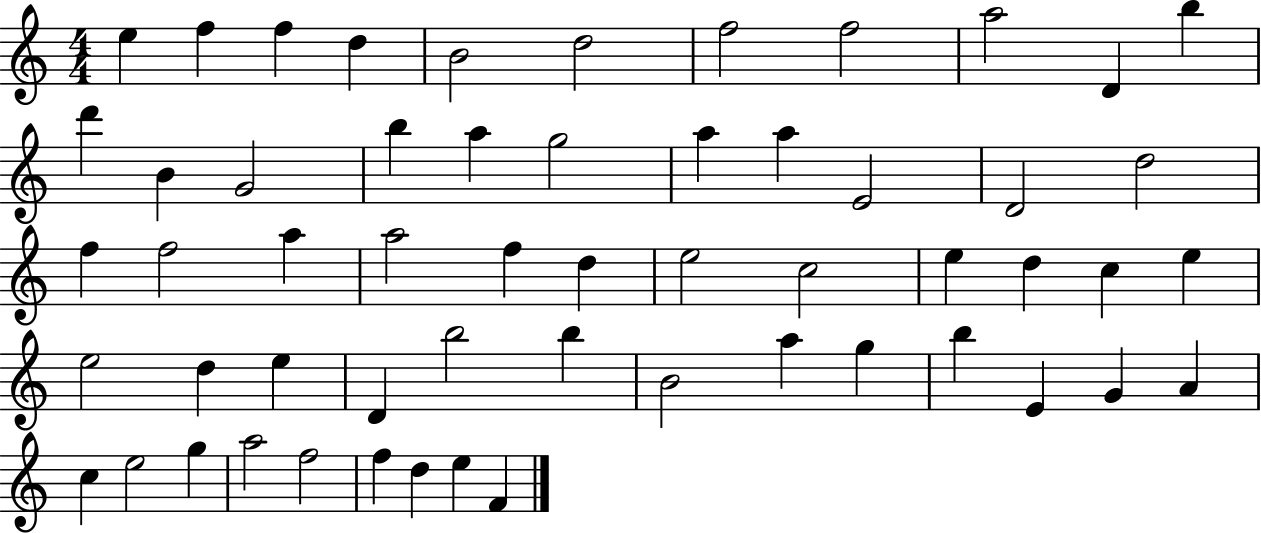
{
  \clef treble
  \numericTimeSignature
  \time 4/4
  \key c \major
  e''4 f''4 f''4 d''4 | b'2 d''2 | f''2 f''2 | a''2 d'4 b''4 | \break d'''4 b'4 g'2 | b''4 a''4 g''2 | a''4 a''4 e'2 | d'2 d''2 | \break f''4 f''2 a''4 | a''2 f''4 d''4 | e''2 c''2 | e''4 d''4 c''4 e''4 | \break e''2 d''4 e''4 | d'4 b''2 b''4 | b'2 a''4 g''4 | b''4 e'4 g'4 a'4 | \break c''4 e''2 g''4 | a''2 f''2 | f''4 d''4 e''4 f'4 | \bar "|."
}